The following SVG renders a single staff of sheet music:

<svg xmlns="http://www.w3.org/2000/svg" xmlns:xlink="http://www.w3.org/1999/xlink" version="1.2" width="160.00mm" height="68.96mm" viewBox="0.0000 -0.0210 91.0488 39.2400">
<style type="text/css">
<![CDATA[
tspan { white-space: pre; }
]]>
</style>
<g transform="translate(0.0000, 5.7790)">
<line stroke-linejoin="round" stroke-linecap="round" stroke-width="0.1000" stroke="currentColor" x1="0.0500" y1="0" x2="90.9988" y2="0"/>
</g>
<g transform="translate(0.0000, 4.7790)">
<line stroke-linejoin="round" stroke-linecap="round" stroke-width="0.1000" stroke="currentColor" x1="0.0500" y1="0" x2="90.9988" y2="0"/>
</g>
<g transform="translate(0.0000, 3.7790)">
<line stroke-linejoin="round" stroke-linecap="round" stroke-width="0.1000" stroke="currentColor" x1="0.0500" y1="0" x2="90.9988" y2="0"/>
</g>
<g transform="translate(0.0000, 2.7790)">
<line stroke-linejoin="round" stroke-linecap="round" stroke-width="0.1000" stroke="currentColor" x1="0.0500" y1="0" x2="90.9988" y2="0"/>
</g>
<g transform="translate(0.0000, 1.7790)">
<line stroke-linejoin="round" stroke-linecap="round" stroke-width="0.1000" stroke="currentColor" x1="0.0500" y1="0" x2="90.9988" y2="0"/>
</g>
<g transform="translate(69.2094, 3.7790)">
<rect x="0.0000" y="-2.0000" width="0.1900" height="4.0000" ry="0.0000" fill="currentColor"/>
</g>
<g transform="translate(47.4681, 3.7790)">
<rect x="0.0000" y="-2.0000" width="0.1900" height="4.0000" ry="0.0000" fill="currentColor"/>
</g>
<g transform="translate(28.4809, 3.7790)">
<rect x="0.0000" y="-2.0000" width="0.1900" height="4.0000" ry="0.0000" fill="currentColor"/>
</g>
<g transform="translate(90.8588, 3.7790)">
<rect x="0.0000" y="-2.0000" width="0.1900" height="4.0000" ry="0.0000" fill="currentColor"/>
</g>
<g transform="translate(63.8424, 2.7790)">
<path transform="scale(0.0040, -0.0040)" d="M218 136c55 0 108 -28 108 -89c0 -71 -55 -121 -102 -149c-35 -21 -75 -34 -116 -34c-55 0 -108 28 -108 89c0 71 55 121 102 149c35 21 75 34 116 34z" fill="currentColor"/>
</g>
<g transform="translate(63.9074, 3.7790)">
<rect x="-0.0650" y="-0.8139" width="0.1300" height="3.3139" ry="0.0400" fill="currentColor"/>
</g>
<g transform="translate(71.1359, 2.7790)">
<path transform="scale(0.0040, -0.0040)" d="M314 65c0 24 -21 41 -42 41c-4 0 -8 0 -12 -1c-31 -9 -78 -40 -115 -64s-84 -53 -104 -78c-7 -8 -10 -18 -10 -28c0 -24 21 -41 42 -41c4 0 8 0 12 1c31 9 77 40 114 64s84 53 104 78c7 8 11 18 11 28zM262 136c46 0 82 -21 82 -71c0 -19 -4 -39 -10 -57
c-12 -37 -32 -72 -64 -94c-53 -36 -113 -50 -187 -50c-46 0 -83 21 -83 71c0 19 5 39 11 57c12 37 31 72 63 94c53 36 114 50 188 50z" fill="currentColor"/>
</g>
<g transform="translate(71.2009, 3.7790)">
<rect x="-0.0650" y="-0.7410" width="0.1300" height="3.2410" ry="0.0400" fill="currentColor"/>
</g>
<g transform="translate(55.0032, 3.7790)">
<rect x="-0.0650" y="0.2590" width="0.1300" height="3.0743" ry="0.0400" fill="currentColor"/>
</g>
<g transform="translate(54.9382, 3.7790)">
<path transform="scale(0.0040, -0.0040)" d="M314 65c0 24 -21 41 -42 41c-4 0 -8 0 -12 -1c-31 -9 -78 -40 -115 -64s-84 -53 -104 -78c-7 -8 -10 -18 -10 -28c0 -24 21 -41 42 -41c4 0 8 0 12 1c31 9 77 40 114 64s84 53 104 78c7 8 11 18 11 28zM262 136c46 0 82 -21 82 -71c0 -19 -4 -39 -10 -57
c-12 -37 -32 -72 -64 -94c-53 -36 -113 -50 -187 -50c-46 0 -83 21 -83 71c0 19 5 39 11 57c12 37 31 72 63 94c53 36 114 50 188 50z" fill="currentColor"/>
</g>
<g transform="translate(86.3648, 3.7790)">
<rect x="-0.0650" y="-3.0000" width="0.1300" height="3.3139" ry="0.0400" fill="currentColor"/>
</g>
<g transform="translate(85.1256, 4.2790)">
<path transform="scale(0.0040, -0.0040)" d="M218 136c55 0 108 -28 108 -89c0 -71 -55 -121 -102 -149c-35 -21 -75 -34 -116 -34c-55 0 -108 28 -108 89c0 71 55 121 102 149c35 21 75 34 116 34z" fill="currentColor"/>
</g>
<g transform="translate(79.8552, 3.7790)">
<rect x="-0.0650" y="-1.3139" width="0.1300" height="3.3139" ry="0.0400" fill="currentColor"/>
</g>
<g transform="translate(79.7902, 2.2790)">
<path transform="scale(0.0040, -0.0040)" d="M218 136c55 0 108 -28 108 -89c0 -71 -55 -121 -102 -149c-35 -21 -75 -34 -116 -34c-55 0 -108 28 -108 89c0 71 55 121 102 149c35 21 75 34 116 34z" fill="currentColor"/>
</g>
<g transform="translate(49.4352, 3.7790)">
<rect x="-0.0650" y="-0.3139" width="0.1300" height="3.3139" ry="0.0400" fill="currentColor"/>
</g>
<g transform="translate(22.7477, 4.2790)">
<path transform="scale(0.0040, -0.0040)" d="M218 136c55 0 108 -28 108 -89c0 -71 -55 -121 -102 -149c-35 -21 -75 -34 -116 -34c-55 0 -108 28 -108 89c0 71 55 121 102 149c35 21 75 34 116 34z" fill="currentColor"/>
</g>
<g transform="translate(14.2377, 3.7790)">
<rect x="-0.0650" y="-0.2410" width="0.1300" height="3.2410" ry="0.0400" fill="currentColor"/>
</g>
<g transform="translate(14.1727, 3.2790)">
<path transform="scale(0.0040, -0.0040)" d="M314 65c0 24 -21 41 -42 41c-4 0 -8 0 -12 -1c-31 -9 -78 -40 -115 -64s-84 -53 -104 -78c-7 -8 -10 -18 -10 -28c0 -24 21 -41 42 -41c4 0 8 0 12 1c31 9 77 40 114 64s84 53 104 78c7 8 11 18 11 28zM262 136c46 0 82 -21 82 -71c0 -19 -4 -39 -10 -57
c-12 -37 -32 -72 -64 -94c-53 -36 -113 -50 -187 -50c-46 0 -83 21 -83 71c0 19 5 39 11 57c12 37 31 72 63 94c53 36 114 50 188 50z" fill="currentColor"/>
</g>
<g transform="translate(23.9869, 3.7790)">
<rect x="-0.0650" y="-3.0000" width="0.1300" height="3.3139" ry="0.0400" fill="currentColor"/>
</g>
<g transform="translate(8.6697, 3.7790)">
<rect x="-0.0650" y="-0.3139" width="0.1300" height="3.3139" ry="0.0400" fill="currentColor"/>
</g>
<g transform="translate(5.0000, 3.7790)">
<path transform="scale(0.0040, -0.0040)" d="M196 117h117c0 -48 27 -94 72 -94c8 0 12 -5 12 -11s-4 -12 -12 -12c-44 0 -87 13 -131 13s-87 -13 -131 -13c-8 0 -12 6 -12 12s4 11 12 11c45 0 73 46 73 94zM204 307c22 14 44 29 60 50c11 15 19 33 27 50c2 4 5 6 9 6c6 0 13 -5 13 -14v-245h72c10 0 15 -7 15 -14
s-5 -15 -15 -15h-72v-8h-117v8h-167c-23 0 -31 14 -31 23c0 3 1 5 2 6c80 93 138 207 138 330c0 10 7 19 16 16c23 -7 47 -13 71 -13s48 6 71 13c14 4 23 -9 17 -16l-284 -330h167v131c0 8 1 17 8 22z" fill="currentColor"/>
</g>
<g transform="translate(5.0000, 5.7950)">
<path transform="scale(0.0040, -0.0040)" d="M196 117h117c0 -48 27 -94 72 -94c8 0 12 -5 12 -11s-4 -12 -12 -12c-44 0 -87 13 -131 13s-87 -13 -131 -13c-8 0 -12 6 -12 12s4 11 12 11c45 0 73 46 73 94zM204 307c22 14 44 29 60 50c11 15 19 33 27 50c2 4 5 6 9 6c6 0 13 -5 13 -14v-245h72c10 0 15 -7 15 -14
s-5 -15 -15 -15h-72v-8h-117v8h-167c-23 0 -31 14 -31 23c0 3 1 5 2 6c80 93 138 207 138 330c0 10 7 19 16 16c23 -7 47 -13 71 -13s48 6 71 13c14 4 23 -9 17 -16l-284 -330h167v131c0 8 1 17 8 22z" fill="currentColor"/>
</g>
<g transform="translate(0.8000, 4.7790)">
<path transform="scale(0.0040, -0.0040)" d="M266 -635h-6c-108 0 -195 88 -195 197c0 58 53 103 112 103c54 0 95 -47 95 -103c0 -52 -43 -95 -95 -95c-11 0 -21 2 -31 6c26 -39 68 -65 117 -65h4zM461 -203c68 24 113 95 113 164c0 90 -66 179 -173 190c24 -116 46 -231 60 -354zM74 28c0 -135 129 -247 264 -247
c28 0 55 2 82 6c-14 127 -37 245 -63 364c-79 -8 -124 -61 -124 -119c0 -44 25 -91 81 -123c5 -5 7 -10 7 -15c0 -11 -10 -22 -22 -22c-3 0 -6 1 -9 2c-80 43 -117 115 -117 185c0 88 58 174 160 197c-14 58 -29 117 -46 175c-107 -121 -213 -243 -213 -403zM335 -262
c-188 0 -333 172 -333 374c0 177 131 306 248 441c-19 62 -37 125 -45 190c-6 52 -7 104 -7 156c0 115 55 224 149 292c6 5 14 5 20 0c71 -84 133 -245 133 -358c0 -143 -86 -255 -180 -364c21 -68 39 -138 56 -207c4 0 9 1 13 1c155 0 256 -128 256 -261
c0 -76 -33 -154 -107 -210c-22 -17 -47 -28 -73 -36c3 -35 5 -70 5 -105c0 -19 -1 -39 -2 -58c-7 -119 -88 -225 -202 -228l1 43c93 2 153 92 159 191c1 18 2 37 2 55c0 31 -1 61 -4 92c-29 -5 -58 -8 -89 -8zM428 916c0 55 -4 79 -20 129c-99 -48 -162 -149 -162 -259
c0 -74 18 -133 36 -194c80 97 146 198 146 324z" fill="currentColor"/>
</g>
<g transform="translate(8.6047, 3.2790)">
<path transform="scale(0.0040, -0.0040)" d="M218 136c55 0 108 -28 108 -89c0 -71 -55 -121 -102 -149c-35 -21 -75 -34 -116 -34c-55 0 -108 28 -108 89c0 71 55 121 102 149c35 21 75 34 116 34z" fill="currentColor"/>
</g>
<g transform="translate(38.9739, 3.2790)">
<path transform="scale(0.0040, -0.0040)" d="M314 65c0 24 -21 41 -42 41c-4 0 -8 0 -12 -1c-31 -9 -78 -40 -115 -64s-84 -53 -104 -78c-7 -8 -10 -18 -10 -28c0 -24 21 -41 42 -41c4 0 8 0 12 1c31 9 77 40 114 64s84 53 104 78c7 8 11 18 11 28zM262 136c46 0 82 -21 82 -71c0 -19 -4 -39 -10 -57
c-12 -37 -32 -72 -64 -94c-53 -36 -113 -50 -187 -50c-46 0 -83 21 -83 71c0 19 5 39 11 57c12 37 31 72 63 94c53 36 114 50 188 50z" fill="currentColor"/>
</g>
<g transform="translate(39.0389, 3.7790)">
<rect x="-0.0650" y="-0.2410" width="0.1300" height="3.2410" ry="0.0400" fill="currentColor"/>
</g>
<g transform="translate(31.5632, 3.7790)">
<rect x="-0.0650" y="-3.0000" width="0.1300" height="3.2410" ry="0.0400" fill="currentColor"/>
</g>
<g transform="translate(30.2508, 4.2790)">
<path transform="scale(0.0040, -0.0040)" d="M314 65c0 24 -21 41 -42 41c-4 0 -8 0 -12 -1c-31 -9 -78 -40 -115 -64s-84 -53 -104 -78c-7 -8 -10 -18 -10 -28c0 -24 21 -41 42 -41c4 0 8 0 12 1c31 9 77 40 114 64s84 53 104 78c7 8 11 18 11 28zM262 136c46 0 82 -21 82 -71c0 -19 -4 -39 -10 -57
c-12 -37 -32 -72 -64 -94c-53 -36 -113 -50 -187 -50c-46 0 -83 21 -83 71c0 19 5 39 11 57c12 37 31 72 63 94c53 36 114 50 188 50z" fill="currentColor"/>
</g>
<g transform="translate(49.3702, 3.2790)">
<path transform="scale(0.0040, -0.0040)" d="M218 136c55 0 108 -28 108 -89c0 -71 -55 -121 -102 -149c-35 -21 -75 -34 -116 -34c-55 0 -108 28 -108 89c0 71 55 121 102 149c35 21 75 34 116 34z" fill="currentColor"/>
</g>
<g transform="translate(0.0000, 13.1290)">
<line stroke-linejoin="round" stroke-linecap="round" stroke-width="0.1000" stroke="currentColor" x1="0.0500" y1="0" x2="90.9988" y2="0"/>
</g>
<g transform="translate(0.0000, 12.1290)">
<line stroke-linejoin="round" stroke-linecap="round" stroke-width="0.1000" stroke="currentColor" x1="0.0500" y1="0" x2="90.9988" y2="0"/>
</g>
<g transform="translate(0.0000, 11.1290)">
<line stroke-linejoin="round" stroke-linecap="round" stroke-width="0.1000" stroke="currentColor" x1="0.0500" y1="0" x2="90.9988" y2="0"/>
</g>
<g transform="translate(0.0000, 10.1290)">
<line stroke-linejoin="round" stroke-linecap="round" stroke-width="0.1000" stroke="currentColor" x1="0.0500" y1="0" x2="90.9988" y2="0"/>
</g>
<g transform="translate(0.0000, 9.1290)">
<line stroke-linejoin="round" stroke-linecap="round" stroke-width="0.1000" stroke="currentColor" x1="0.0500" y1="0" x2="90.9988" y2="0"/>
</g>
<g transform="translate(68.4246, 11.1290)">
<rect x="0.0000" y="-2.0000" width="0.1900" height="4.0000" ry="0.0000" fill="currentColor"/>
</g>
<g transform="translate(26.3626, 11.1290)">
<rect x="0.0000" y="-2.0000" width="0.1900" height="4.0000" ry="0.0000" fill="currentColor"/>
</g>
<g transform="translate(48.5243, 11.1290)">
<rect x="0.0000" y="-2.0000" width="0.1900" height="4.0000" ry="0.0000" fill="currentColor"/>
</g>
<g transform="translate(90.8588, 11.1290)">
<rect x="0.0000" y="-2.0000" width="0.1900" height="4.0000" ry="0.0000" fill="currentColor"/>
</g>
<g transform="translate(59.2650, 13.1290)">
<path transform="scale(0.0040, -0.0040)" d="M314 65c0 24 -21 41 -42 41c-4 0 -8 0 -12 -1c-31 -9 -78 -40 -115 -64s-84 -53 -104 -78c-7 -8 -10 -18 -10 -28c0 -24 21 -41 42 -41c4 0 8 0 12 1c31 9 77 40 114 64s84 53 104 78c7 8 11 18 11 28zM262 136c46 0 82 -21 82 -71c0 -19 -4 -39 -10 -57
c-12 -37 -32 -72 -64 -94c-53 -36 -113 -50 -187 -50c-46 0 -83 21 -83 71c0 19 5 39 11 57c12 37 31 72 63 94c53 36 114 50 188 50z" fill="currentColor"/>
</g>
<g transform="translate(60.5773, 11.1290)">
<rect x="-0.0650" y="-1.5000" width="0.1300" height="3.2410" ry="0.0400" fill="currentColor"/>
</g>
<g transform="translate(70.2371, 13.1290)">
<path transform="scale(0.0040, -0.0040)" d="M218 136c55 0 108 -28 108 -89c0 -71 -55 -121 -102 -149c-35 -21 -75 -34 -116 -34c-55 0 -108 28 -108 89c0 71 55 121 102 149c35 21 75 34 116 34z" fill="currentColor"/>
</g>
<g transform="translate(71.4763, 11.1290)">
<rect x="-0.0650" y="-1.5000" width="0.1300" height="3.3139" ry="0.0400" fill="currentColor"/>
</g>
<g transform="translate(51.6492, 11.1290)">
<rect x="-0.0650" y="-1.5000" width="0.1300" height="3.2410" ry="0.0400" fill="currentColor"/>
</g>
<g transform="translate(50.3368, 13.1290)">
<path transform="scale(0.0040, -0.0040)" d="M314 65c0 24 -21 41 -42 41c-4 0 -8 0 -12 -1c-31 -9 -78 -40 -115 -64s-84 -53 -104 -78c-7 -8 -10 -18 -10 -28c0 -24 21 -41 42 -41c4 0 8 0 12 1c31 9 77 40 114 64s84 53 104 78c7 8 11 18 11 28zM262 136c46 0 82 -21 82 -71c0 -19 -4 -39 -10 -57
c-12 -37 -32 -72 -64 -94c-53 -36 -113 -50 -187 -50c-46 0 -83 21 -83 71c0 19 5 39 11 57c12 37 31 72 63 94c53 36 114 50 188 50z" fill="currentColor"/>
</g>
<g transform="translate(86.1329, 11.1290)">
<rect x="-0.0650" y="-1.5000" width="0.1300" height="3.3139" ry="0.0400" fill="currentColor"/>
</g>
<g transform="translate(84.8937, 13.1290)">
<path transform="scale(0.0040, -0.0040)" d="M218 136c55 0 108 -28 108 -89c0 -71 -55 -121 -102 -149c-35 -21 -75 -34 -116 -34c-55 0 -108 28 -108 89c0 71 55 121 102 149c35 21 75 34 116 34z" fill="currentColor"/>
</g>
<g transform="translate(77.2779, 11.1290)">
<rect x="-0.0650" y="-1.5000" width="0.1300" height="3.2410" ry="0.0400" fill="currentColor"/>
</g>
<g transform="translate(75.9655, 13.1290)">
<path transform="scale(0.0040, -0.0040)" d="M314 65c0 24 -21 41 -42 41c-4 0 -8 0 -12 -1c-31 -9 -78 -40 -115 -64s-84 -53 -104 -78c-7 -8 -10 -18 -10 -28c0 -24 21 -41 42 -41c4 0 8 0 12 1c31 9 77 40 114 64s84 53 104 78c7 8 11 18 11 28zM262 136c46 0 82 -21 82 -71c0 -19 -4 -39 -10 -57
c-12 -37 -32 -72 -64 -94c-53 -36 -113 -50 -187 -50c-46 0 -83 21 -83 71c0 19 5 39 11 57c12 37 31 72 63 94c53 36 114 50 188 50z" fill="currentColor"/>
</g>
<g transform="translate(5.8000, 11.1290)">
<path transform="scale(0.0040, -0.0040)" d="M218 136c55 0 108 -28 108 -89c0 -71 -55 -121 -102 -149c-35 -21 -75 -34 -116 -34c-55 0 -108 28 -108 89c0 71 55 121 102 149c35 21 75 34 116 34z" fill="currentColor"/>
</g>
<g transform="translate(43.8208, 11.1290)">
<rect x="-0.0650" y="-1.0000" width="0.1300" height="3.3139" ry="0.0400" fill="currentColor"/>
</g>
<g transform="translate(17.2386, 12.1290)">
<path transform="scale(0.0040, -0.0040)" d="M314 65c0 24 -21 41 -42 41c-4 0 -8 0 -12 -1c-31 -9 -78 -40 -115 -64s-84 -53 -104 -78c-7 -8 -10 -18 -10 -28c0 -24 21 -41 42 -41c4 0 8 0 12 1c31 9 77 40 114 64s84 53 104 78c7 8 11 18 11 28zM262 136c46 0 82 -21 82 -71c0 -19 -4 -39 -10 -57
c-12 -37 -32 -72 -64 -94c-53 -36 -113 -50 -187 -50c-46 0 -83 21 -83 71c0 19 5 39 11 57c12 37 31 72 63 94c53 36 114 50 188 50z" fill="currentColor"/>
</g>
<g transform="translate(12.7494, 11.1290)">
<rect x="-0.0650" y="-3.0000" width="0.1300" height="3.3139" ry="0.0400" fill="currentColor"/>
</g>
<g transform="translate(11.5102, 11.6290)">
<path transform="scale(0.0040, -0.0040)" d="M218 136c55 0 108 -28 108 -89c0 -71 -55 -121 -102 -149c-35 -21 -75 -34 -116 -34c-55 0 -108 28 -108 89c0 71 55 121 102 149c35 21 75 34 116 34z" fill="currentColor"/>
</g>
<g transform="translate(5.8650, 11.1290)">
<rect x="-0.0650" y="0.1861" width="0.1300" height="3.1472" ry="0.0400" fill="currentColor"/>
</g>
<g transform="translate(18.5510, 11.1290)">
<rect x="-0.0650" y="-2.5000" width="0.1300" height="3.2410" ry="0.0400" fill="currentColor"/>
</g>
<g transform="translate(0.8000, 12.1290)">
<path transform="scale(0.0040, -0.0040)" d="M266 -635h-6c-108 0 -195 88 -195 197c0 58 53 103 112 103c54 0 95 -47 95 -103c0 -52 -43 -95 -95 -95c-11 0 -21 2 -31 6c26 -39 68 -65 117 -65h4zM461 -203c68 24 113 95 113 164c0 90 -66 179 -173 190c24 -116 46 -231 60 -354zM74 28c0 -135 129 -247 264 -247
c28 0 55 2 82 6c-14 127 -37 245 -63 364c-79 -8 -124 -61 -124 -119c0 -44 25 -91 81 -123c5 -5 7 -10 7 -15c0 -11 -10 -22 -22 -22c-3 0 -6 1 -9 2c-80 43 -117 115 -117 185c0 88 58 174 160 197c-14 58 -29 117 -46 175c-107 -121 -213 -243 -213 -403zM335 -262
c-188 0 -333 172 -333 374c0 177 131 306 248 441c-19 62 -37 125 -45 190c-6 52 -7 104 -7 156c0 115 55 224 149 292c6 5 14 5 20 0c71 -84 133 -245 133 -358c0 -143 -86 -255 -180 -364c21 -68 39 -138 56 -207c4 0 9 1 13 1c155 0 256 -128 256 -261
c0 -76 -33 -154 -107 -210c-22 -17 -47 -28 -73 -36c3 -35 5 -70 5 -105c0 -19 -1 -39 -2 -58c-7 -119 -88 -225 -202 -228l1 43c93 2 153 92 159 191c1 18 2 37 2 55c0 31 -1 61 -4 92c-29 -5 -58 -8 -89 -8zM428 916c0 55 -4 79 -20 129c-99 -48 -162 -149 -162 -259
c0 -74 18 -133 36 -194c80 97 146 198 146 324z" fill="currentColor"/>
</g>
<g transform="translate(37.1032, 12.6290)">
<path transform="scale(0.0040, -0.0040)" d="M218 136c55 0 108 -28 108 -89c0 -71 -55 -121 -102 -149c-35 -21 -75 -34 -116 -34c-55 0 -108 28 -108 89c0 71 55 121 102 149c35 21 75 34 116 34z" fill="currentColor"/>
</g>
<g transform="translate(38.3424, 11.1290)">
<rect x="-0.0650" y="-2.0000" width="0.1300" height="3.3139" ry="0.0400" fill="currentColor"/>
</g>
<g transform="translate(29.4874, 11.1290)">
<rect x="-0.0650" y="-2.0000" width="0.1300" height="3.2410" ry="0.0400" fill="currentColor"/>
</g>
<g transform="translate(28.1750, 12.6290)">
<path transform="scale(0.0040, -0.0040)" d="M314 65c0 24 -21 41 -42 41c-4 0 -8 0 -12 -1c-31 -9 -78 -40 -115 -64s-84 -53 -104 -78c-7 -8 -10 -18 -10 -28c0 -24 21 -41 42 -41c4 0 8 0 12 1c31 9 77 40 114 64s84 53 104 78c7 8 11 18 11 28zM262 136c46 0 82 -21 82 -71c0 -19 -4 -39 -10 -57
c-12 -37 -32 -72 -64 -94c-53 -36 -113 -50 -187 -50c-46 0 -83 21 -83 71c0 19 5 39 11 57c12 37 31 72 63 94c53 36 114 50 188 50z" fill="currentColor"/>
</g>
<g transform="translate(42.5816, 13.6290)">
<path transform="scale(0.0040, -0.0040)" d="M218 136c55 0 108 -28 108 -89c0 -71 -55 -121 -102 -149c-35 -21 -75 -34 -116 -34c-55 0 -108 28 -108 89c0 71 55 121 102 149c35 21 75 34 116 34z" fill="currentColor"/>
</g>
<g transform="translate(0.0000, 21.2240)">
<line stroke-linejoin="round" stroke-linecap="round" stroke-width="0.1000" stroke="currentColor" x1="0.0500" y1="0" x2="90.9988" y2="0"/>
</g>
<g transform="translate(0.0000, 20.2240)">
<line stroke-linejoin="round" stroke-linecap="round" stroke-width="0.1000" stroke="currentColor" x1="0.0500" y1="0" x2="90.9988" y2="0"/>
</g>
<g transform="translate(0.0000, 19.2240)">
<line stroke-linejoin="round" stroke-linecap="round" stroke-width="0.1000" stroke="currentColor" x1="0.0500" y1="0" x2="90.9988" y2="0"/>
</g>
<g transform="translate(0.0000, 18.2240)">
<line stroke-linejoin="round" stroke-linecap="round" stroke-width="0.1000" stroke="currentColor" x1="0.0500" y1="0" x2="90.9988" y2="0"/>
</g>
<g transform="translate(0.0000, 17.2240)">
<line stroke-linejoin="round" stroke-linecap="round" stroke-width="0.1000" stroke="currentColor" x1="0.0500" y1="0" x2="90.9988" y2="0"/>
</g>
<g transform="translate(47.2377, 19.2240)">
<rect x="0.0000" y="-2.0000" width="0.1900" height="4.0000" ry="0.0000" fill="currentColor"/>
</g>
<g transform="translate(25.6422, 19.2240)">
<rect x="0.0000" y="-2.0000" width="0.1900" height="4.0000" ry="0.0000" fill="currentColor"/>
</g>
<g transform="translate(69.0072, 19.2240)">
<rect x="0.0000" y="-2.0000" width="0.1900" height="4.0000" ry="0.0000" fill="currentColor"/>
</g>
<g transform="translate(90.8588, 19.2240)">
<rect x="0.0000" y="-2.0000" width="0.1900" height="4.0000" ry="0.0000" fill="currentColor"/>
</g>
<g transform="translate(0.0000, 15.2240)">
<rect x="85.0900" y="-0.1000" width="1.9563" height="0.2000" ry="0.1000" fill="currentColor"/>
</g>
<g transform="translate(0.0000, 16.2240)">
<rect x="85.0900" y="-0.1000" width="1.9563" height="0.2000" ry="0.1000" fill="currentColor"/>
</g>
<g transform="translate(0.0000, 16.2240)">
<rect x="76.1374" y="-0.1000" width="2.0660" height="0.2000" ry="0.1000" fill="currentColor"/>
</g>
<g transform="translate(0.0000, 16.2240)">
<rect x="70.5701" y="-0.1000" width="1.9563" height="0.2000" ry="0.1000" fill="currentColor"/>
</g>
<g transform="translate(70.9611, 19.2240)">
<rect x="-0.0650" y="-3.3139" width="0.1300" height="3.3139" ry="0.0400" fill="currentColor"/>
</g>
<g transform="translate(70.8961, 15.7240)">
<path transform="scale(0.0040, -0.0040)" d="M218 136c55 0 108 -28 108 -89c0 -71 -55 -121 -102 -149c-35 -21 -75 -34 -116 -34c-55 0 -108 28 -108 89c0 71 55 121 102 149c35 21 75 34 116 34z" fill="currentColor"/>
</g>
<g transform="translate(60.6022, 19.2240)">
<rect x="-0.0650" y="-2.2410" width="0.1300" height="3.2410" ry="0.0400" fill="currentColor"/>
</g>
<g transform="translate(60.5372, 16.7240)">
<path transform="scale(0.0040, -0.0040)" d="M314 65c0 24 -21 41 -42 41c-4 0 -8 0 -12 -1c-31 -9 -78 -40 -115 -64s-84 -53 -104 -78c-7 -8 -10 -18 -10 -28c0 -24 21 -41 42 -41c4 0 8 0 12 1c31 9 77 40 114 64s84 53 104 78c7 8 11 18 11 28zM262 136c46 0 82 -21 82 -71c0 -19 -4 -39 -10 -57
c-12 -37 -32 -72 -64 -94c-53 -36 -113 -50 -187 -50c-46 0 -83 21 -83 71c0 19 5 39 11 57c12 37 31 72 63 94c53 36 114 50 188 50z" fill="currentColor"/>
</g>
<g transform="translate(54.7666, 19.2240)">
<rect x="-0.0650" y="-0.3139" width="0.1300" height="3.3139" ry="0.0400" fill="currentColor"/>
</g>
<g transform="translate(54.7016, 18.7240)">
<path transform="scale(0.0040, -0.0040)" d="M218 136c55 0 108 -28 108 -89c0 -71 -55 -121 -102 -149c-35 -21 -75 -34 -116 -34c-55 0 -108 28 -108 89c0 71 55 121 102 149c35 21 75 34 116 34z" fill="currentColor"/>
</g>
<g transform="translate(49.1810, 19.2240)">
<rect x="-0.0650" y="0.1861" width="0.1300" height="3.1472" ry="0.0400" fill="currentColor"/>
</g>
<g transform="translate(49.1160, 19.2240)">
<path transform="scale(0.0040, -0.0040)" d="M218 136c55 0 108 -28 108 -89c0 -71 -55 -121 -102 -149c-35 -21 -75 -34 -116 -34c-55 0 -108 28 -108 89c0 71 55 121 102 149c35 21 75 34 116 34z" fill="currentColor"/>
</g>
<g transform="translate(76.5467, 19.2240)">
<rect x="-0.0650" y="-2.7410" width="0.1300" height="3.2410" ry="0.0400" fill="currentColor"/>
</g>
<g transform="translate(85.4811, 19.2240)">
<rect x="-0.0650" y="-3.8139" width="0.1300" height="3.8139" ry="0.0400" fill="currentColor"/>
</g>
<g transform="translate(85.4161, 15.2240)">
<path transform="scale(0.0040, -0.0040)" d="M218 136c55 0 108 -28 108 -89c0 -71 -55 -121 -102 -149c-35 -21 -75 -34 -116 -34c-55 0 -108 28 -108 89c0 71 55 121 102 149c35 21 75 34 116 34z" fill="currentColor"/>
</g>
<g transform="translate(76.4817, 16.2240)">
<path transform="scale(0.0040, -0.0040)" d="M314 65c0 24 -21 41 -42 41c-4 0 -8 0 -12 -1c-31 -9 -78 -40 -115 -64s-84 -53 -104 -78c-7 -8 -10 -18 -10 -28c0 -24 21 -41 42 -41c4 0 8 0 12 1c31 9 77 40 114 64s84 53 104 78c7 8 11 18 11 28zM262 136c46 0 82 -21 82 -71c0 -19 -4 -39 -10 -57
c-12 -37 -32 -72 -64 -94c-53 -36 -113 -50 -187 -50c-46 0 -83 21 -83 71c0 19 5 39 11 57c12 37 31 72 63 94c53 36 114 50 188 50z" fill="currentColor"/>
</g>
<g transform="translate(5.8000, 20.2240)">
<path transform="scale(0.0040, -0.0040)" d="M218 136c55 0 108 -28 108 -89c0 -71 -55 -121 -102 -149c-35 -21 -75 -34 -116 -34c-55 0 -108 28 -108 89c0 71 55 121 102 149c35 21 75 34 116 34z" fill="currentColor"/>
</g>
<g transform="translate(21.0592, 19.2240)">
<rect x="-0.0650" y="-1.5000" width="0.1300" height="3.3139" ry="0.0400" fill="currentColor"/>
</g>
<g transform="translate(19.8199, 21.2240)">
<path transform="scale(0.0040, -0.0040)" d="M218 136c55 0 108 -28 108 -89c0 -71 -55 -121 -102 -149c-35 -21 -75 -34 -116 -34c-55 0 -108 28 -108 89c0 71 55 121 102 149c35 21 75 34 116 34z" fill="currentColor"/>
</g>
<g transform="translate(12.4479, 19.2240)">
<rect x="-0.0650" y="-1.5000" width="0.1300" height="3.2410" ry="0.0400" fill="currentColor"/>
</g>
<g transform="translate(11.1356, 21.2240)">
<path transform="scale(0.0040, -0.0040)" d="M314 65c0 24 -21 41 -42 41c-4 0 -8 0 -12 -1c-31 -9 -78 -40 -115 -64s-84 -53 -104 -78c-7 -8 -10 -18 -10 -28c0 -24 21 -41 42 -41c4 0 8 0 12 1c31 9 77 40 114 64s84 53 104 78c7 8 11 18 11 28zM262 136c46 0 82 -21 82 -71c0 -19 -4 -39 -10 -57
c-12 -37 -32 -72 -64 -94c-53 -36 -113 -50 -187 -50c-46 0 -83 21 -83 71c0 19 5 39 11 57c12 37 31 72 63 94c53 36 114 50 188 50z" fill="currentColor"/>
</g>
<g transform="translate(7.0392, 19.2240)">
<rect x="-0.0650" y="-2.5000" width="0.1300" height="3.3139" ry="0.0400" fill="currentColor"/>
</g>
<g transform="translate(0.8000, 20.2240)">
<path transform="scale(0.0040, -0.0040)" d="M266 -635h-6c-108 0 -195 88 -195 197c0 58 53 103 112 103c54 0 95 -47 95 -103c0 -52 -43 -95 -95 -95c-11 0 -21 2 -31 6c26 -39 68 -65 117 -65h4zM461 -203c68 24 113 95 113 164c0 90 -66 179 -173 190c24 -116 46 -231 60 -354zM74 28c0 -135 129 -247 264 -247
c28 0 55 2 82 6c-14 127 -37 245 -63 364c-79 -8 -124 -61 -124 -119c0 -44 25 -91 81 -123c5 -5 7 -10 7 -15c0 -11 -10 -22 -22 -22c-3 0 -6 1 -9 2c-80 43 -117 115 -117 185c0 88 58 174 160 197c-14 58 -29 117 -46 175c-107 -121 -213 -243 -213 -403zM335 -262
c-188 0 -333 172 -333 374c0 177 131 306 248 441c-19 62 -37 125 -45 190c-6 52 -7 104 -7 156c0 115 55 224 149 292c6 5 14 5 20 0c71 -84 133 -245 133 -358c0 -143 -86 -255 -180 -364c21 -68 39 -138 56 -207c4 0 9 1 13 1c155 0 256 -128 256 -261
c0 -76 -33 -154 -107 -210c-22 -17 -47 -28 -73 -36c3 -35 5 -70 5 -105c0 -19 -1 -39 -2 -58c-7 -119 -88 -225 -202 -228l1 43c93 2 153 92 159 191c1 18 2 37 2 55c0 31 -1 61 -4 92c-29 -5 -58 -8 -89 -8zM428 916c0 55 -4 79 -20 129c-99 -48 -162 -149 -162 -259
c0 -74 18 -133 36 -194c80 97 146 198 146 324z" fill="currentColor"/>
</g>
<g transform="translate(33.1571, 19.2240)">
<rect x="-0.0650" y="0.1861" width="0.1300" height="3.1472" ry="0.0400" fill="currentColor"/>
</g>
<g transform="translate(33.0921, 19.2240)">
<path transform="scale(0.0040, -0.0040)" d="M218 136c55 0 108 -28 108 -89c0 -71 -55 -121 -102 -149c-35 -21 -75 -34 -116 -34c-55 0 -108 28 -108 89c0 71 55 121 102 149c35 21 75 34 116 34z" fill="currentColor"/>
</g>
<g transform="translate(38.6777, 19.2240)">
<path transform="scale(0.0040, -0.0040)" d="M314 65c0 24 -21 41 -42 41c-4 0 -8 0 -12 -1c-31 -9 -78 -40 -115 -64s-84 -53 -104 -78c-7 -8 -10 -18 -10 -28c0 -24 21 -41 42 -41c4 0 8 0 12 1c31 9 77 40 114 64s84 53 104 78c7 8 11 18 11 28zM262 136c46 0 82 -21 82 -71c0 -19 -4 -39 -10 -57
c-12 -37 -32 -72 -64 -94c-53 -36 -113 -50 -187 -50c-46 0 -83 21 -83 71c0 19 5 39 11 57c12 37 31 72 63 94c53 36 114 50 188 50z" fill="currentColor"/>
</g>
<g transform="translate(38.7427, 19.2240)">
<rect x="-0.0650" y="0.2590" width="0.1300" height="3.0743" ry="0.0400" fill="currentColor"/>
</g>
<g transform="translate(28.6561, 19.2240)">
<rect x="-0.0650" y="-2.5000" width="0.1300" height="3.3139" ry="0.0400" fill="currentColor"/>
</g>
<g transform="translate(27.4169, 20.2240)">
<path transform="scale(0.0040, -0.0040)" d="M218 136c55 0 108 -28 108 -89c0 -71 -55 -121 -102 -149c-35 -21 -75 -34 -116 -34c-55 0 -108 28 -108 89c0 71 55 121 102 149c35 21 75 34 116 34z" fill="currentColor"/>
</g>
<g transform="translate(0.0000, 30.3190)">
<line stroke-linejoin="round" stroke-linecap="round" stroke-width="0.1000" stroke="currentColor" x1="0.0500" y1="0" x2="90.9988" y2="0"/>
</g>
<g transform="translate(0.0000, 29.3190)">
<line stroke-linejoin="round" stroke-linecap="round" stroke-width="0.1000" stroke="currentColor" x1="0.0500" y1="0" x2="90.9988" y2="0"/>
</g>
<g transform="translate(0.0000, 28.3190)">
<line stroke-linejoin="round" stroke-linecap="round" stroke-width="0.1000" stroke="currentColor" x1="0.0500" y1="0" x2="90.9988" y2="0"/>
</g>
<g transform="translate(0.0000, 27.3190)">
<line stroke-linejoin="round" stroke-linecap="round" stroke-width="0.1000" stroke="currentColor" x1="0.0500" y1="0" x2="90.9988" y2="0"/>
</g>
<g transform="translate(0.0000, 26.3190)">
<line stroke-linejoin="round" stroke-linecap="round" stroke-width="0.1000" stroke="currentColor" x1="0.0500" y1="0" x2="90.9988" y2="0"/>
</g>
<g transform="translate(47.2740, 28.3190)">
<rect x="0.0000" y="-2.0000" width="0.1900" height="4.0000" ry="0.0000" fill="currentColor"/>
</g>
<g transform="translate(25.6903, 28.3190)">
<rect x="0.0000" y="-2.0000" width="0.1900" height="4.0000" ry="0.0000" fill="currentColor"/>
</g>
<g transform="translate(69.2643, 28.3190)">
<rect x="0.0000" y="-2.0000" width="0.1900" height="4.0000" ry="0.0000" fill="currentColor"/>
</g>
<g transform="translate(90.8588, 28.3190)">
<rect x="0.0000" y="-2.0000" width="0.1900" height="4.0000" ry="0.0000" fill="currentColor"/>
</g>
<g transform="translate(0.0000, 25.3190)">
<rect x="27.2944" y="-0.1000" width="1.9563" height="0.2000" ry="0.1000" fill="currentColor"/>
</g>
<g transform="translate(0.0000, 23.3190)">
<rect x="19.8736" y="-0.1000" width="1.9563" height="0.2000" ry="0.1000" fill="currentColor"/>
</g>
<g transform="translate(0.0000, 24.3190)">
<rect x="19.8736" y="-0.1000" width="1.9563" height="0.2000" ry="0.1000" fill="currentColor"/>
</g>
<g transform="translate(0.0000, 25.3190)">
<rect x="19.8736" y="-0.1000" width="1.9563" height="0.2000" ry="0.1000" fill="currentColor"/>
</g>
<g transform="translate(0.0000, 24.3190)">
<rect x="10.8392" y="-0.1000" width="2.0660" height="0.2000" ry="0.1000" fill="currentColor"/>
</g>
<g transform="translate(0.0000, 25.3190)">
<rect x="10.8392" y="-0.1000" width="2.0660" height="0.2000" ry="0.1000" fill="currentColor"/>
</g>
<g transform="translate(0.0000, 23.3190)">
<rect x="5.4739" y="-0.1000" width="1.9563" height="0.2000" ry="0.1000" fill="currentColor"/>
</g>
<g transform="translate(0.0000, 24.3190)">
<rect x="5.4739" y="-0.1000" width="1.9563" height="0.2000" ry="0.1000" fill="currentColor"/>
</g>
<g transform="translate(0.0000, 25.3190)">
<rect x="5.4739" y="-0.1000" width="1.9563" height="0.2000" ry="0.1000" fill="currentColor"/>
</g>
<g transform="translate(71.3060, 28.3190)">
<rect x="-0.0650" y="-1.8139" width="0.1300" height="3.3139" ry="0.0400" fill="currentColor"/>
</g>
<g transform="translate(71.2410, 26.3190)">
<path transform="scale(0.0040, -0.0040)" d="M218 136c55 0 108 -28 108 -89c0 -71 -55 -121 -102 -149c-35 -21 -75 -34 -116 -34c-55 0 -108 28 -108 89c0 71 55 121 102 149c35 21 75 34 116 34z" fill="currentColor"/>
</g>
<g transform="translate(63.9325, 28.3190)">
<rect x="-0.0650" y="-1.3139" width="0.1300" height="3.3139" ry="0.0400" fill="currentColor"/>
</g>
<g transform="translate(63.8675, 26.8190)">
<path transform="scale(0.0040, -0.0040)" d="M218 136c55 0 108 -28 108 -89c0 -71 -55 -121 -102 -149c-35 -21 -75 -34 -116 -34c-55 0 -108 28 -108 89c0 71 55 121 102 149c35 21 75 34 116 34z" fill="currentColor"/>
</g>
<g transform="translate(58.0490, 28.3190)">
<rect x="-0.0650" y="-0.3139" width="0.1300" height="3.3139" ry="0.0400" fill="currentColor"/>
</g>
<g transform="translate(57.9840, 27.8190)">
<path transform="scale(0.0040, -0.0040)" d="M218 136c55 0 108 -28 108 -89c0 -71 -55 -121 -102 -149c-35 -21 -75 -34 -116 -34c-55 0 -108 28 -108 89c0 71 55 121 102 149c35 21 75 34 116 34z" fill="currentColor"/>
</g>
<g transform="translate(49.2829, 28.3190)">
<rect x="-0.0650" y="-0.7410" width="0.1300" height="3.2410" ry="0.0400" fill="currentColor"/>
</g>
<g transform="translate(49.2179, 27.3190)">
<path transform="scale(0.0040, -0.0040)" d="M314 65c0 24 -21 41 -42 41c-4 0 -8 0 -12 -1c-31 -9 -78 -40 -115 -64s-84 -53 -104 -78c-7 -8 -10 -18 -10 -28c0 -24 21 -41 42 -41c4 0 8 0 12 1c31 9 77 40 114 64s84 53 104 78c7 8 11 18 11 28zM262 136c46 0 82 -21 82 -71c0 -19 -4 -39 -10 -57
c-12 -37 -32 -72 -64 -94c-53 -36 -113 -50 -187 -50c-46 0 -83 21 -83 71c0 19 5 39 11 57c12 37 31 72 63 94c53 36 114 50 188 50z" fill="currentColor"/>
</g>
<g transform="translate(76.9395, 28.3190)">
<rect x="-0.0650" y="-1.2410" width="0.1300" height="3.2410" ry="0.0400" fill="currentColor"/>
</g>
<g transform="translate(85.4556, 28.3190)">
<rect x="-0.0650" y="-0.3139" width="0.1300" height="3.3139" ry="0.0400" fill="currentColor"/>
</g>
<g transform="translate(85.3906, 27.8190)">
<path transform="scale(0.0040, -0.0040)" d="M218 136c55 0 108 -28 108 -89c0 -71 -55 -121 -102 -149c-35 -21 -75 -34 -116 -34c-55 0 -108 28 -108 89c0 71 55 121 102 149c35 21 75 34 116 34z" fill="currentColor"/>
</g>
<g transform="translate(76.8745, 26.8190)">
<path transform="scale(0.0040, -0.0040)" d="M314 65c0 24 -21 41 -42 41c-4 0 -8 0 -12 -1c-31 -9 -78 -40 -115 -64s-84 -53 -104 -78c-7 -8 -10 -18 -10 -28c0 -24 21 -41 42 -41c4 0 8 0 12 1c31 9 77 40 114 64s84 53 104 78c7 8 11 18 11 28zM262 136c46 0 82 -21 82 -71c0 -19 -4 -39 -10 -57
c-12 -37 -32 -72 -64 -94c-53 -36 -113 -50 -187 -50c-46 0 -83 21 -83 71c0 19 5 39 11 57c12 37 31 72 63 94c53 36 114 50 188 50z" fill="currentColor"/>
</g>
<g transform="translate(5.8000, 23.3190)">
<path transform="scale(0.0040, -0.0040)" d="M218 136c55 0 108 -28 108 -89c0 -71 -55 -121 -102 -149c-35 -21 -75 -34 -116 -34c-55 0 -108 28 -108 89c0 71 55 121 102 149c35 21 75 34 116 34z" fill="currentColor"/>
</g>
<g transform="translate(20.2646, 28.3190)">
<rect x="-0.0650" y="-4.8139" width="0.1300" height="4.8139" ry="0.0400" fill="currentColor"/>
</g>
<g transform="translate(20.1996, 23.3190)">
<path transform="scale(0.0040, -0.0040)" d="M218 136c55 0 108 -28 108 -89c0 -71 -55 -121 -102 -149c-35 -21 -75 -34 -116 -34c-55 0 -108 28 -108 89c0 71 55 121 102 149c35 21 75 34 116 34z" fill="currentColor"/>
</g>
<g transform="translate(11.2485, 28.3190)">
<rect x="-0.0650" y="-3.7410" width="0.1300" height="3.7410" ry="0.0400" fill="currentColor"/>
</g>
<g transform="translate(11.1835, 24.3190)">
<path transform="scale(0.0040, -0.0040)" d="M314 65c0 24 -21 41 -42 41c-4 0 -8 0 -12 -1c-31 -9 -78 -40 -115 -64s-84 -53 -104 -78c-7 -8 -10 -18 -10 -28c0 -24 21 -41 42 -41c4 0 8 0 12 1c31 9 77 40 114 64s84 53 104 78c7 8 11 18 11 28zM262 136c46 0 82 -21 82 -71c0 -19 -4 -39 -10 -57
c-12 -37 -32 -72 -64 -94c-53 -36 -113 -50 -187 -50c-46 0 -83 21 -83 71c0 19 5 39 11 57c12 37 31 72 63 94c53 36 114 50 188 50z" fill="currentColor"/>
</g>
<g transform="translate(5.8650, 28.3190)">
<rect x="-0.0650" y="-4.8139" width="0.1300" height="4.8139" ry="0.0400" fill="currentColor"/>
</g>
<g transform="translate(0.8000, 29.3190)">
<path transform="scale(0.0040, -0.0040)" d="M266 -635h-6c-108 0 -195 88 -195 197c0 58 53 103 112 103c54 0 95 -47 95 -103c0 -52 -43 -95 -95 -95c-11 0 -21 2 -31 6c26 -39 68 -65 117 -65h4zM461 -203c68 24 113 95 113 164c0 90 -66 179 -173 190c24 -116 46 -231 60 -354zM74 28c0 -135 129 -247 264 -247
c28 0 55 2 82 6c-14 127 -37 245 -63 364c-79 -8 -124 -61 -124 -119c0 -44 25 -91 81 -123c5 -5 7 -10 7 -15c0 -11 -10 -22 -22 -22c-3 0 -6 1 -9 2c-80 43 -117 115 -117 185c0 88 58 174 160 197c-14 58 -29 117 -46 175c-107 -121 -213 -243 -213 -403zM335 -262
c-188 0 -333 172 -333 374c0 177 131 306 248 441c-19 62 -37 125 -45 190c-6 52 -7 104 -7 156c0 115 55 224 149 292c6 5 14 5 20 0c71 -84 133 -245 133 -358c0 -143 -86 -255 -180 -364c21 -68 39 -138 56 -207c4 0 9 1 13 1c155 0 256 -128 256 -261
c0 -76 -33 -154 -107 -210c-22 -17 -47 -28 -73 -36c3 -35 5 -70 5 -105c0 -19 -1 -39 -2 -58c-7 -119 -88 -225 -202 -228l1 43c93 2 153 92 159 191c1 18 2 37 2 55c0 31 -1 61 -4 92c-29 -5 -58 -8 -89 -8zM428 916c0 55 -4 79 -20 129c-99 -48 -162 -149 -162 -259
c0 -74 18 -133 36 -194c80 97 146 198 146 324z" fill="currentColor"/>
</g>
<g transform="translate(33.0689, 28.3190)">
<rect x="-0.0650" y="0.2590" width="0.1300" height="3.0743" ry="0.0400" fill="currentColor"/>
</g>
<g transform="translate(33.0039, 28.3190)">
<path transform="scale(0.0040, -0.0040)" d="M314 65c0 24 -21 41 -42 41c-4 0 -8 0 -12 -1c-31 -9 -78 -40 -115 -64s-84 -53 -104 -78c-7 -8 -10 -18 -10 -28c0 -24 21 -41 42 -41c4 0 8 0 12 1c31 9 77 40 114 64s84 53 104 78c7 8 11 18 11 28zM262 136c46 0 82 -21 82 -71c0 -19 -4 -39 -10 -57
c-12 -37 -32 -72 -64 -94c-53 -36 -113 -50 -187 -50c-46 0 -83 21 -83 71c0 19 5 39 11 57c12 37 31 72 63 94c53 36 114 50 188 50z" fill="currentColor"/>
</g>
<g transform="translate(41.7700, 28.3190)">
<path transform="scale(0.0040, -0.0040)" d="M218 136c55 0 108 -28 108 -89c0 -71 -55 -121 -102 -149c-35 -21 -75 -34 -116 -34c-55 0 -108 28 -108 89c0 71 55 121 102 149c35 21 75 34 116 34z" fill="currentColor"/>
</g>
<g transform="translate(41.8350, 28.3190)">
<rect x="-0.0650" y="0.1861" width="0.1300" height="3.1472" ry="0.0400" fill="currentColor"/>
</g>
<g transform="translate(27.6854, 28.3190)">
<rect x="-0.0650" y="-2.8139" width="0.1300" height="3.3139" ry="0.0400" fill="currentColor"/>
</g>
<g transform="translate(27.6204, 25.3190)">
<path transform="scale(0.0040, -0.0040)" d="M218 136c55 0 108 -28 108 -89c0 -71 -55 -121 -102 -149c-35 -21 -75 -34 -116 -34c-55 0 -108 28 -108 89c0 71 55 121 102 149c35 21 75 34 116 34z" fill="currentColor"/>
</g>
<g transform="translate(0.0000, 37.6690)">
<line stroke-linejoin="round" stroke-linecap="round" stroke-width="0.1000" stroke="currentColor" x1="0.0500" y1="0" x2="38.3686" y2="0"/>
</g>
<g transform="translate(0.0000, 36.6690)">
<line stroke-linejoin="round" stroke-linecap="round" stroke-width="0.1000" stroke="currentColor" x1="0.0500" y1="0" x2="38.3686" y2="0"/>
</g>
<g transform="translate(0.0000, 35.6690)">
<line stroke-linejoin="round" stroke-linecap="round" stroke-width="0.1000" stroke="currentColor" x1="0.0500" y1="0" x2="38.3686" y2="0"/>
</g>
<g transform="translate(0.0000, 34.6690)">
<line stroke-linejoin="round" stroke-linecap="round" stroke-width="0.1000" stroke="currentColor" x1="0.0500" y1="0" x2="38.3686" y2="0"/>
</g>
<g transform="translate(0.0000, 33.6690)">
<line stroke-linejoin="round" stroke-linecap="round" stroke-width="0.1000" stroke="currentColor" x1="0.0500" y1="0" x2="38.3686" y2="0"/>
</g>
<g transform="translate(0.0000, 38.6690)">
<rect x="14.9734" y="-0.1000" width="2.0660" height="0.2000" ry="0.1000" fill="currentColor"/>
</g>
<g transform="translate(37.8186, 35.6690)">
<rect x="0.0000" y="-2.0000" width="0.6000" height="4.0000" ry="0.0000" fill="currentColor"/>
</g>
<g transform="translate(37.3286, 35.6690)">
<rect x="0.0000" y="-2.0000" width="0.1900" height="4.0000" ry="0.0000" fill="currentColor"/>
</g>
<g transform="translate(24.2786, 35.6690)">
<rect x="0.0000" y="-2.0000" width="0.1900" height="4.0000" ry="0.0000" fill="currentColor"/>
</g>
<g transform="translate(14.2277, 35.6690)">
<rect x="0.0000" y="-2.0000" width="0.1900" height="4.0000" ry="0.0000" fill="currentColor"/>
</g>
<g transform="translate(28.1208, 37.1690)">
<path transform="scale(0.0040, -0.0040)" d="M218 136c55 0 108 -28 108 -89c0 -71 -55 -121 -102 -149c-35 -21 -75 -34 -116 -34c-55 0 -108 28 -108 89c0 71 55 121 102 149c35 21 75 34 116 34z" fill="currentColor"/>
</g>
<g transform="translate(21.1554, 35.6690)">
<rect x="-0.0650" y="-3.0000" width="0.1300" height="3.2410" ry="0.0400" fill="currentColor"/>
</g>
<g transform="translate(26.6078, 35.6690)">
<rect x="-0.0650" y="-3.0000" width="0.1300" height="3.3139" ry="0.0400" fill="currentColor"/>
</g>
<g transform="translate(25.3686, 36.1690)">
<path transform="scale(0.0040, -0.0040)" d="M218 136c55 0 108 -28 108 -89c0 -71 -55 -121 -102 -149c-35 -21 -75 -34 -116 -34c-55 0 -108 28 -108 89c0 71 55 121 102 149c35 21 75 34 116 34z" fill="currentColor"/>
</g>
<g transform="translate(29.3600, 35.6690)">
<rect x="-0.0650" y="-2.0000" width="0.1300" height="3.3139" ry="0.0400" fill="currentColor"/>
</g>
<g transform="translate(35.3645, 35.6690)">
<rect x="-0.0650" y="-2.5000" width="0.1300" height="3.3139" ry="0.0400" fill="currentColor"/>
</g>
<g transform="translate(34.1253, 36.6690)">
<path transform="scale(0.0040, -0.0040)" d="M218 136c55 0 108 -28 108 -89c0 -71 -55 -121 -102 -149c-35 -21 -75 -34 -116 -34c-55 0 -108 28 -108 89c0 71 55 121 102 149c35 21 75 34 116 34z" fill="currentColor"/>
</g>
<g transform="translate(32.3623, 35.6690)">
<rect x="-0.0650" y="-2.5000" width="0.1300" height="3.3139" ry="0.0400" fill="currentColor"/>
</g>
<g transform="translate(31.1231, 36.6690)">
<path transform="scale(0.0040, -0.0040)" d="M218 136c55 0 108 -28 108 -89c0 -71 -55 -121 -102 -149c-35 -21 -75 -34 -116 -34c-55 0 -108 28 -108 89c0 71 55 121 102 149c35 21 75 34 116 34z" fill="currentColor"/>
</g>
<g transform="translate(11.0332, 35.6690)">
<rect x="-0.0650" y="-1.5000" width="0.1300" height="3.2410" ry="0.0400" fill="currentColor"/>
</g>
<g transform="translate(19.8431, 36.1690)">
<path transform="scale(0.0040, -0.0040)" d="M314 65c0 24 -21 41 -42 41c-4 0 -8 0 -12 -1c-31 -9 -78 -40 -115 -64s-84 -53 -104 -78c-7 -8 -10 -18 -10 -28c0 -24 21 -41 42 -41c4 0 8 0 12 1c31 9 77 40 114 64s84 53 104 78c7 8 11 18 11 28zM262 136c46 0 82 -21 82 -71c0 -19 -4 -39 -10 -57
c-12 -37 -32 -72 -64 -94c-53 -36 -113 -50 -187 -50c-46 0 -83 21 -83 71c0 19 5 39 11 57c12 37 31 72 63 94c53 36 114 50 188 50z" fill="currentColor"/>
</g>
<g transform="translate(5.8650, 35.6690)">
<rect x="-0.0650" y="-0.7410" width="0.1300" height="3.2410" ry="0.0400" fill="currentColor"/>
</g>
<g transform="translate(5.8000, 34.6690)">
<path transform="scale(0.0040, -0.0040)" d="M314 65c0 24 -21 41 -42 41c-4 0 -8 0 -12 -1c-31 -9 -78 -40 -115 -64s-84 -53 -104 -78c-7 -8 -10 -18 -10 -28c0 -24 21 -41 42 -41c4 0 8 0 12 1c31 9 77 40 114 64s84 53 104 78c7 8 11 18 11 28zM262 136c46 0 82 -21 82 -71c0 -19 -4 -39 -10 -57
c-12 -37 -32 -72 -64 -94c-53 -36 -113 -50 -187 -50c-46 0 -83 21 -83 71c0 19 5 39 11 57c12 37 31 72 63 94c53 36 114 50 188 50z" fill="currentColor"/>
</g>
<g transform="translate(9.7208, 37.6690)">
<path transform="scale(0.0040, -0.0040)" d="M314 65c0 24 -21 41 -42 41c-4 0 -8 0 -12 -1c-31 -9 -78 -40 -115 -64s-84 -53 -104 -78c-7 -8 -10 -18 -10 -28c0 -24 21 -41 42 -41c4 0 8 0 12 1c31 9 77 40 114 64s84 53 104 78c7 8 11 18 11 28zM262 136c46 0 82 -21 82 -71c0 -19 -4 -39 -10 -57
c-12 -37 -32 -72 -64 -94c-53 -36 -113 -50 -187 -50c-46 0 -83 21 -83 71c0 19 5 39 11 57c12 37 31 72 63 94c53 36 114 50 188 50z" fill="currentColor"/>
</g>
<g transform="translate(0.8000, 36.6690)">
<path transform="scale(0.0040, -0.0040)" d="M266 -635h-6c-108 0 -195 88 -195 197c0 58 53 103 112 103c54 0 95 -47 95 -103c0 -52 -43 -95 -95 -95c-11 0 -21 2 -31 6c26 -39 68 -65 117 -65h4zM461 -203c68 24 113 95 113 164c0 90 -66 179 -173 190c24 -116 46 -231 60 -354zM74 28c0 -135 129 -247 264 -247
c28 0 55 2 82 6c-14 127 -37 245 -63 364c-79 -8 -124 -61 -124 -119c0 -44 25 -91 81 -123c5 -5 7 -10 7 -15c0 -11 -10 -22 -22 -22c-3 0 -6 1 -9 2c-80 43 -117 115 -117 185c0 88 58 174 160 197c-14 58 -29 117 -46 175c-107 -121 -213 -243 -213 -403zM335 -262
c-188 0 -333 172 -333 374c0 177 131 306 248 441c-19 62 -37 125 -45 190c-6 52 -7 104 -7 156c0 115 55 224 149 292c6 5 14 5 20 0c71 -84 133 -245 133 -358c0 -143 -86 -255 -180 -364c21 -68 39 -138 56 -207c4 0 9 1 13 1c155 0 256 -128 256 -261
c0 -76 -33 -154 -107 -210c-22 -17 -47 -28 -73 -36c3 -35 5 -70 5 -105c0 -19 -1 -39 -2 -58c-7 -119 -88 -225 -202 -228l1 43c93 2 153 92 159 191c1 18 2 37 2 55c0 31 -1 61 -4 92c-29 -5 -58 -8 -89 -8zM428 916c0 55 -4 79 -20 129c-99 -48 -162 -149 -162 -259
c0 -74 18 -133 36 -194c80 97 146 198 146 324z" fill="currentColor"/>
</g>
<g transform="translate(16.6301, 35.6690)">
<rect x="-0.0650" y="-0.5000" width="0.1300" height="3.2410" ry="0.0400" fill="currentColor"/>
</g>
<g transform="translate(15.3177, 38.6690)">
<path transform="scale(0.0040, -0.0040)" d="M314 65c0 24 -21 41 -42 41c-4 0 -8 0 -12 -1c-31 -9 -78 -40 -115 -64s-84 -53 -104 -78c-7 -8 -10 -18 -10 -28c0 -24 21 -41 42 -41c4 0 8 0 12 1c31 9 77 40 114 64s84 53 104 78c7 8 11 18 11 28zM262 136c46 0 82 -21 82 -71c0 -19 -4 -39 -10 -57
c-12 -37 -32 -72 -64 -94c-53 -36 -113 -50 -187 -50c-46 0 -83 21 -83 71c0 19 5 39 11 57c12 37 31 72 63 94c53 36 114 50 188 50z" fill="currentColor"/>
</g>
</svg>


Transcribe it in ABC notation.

X:1
T:
M:4/4
L:1/8
K:C
c2 c4 A2 | A4 c4 | c2 B4 d2 | d4 e2 A2 |
B2 A2 G4 | F4 F2 D2 | E4 E4 | E2 E4 E2 |
G2 E4 E2 | G2 B2 B4 | B2 c2 g4 | b2 a4 c'2 |
e'2 c'4 e'2 | a2 B4 B2 | d4 c2 e2 | f2 e4 c2 |
d4 E4 | C4 A4 | A2 F2 G2 G2 |]